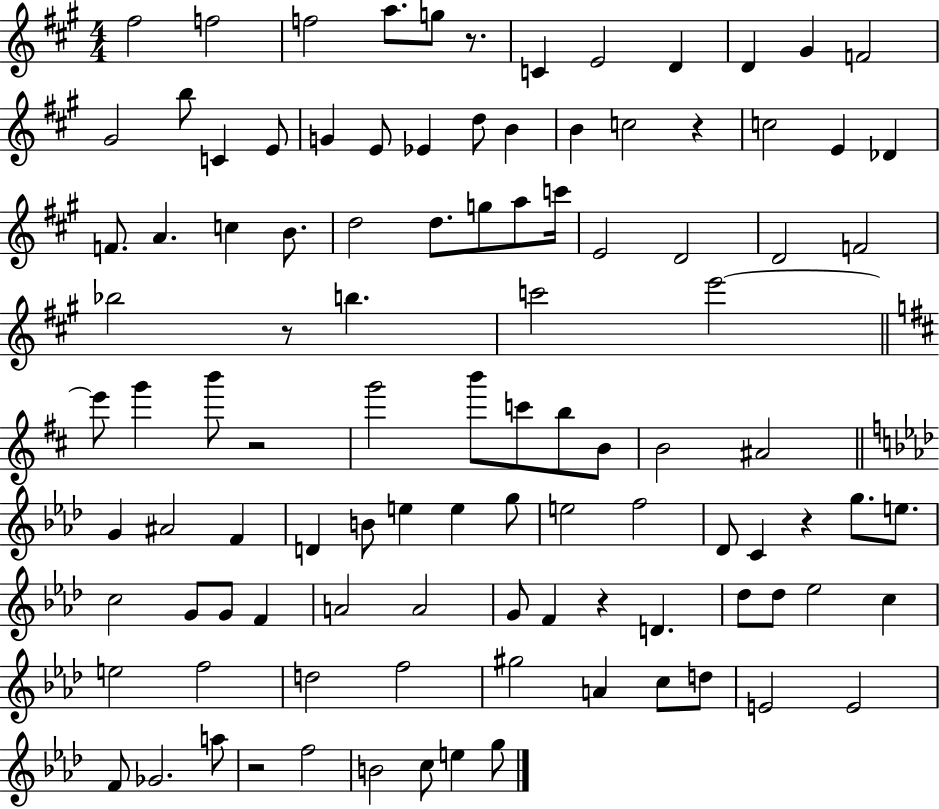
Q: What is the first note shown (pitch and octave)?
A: F#5